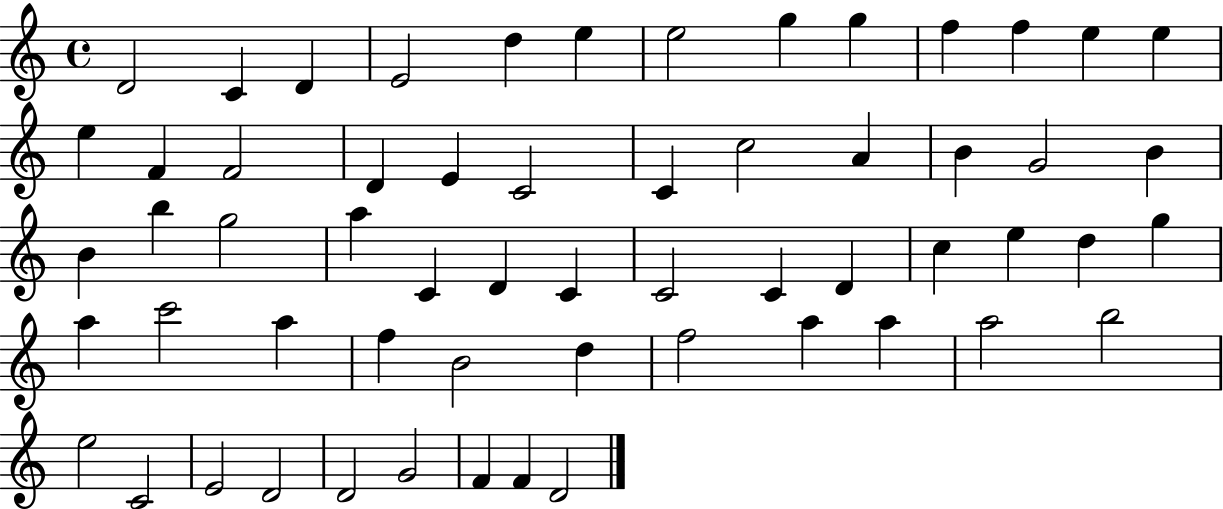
X:1
T:
M:C
L:1/8
K:C
D4 C2 D2 | E4 d2 e2 | e4 g2 g2 | f2 f2 e2 e2 |
e2 F2 F4 | D2 E2 C4 | C2 c4 A2 | B2 G4 B2 |
B2 b2 g4 | a2 C2 D2 C2 | C4 C2 D2 | c2 e2 d2 g2 |
a2 c'4 a2 | f2 B4 d2 | f4 a2 a2 | a4 b4 |
e4 C4 | E4 D4 | D4 G4 | F2 F2 D4 |]